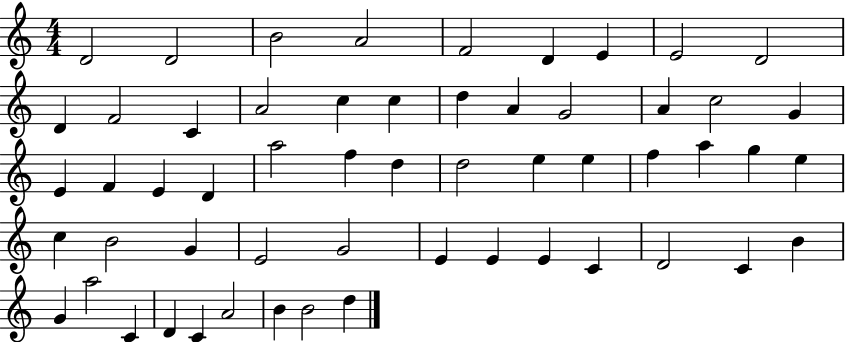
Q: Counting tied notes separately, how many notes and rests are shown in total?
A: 56